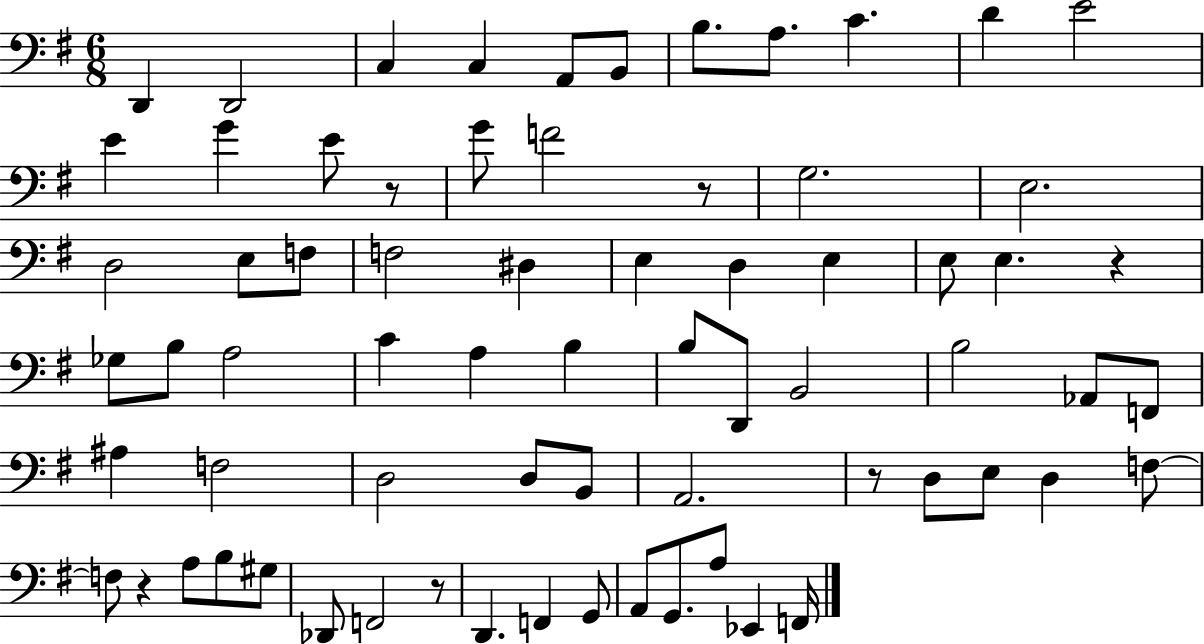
X:1
T:
M:6/8
L:1/8
K:G clef=bass
D,,2 D,,4 | C,2 C,2 A,, B,, | B,3/2 A,3/2 C3 | D2 E4 |
E2 G2 E z | G =F4 z | G,6 | E,6 |
D,4 E, =F, | =F,4 ^D,2 | E,2 D,2 E,2 | E, E,3 z2 |
_G, B, A,4 | C2 A,2 B,2 | B, D,, B,,4 | B,4 _A,, =F,, |
^A,2 =F,4 | D,4 D, B,, | A,,6 | z D, E, D,2 =F,- |
=F, z2 A, B, ^G, | _D,, =F,,4 z | D,,3 =F,,2 G,, | A,, G,,3/2 A, _E,,2 =F,,/2 |]